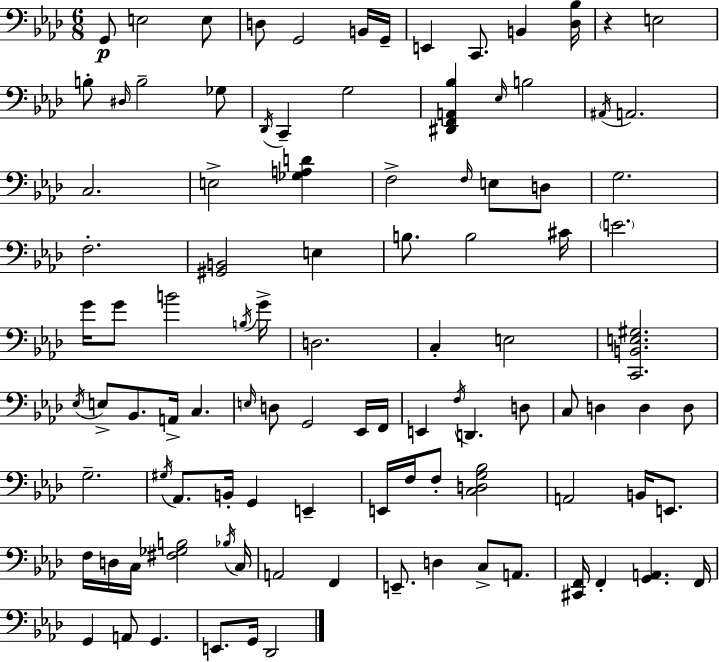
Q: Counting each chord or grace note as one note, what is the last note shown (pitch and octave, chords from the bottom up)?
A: Db2